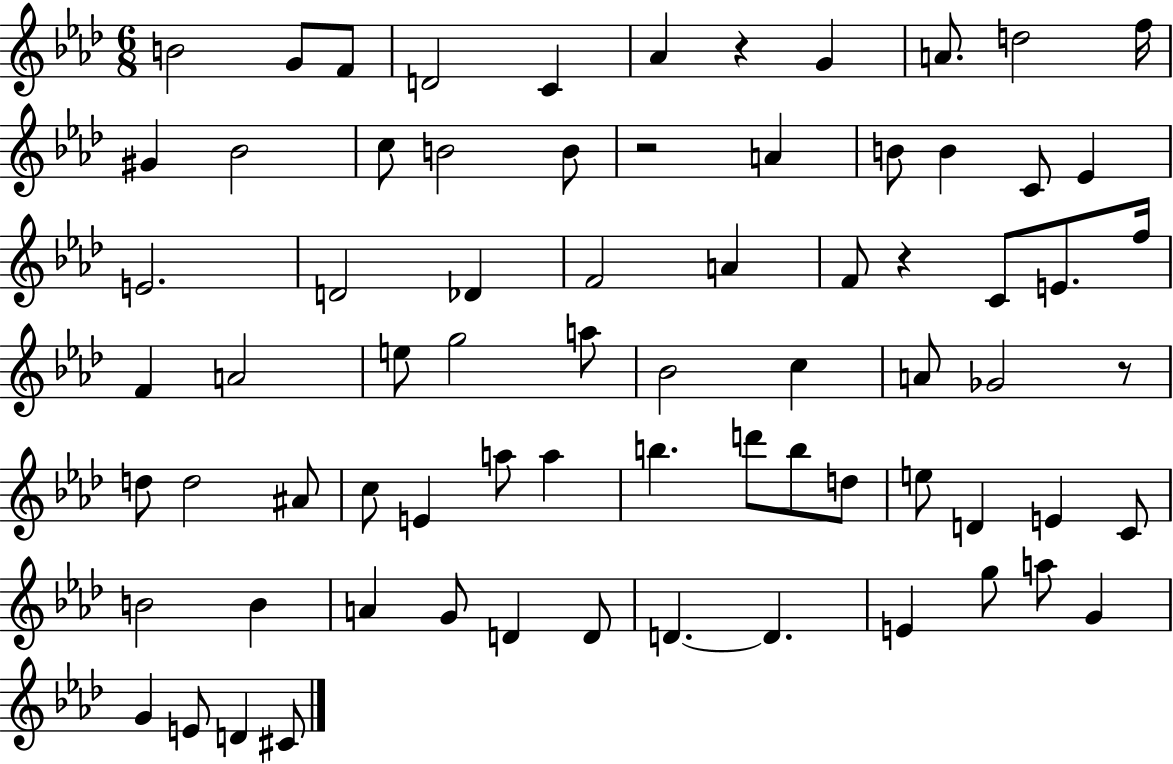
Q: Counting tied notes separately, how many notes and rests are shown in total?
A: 73